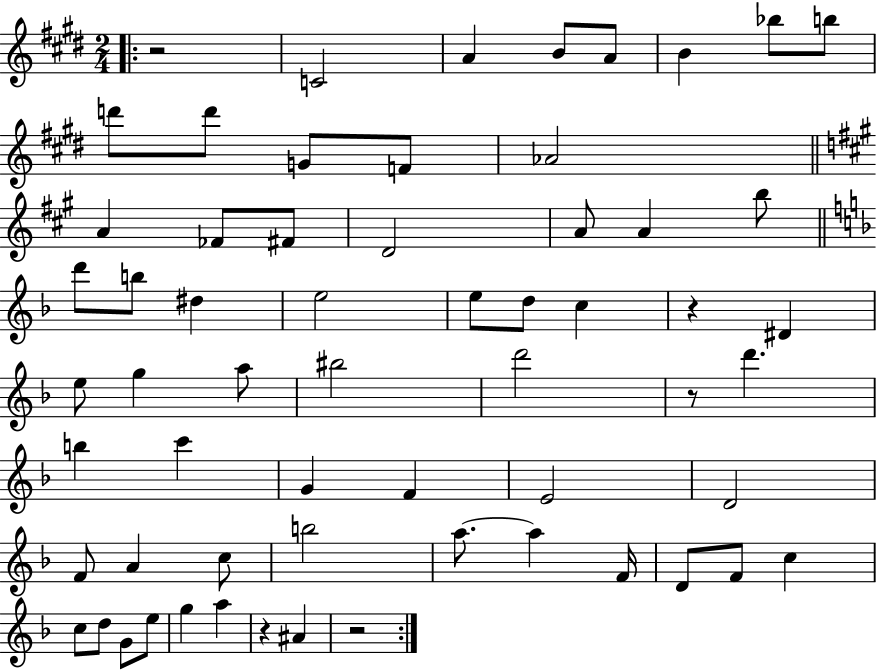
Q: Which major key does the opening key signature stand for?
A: E major